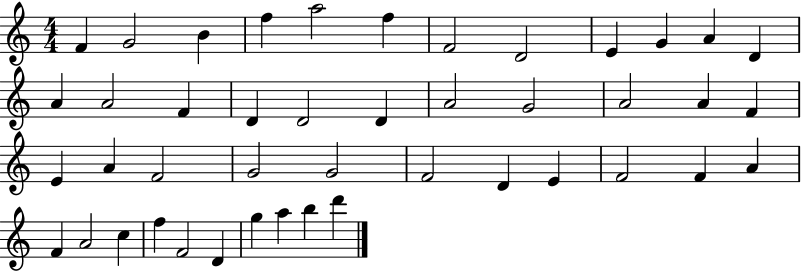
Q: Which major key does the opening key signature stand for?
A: C major